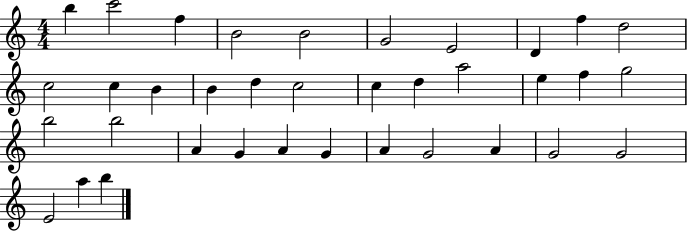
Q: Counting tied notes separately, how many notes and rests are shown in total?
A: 36